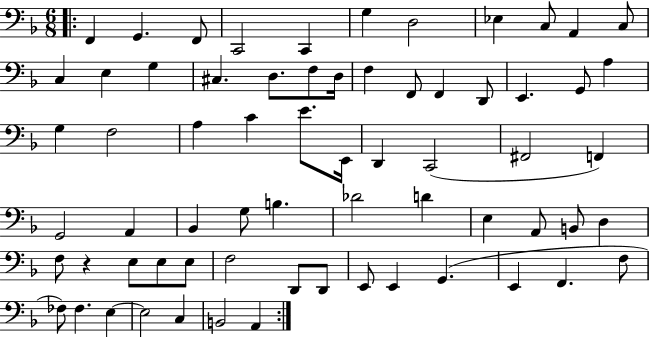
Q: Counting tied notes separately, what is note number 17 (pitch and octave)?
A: F3